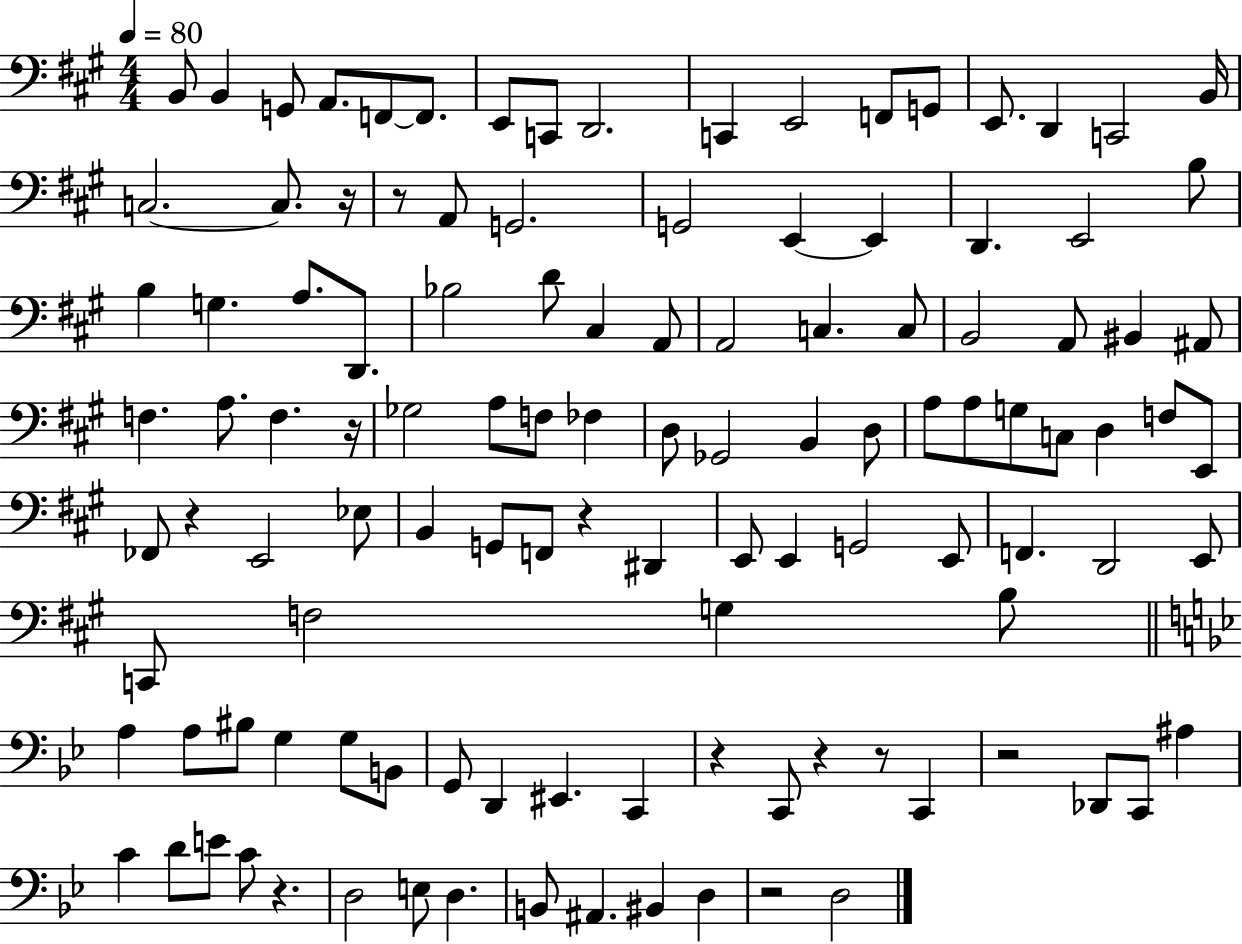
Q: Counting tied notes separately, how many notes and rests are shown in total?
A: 116